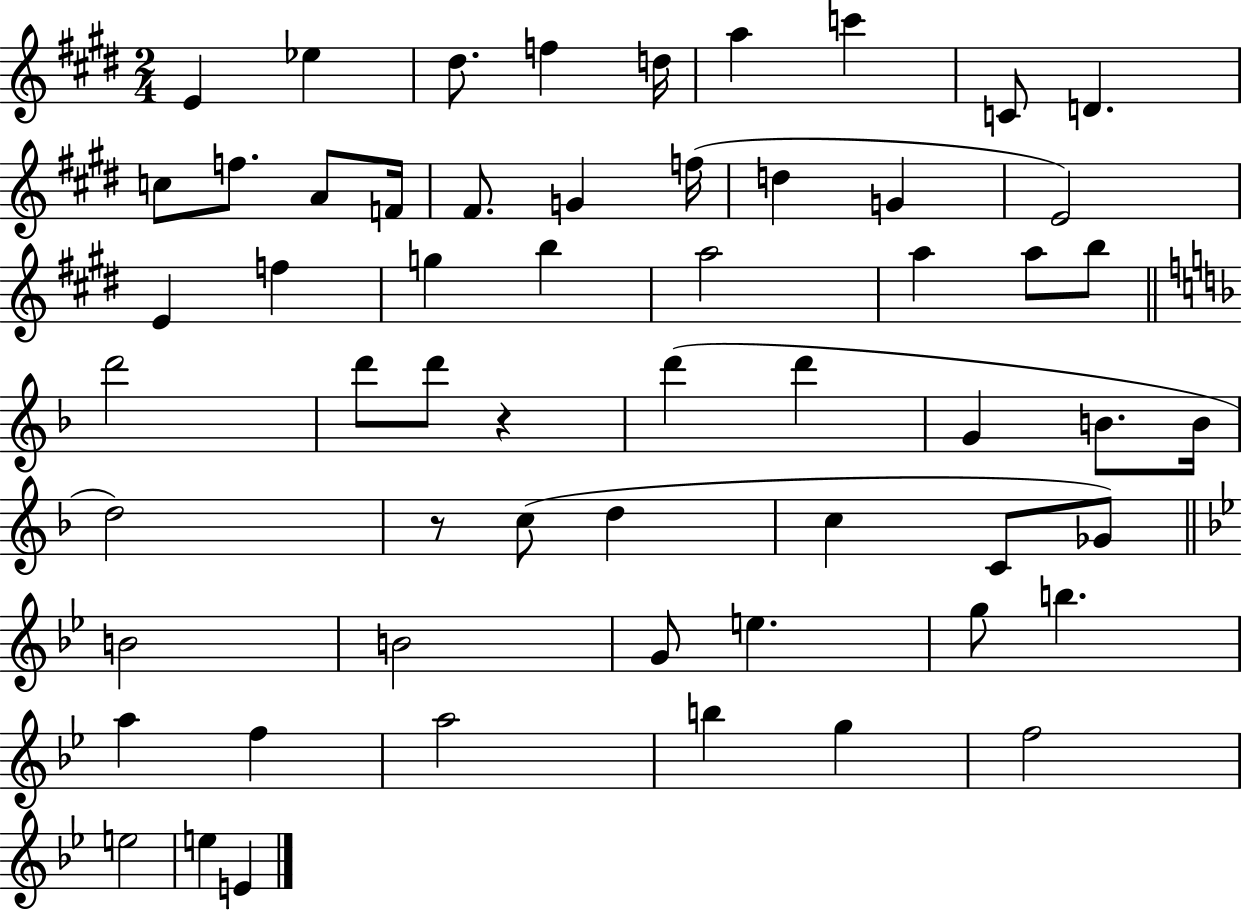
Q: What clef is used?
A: treble